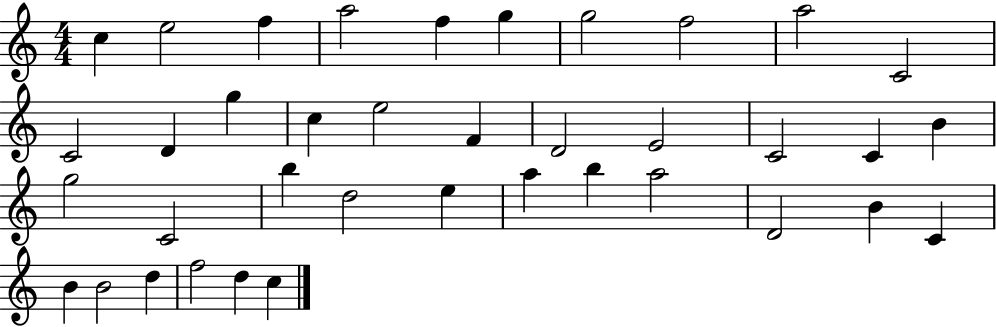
C5/q E5/h F5/q A5/h F5/q G5/q G5/h F5/h A5/h C4/h C4/h D4/q G5/q C5/q E5/h F4/q D4/h E4/h C4/h C4/q B4/q G5/h C4/h B5/q D5/h E5/q A5/q B5/q A5/h D4/h B4/q C4/q B4/q B4/h D5/q F5/h D5/q C5/q